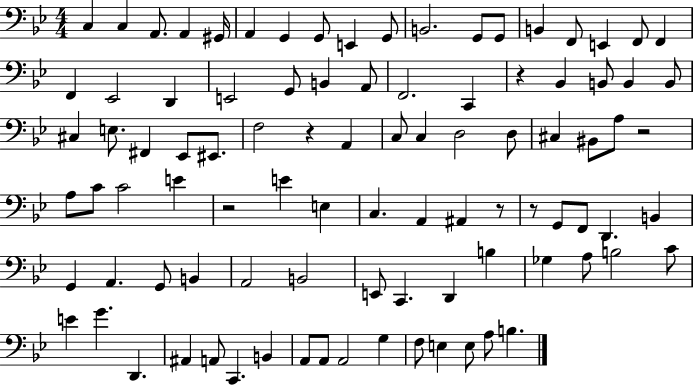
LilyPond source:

{
  \clef bass
  \numericTimeSignature
  \time 4/4
  \key bes \major
  c4 c4 a,8. a,4 gis,16 | a,4 g,4 g,8 e,4 g,8 | b,2. g,8 g,8 | b,4 f,8 e,4 f,8 f,4 | \break f,4 ees,2 d,4 | e,2 g,8 b,4 a,8 | f,2. c,4 | r4 bes,4 b,8 b,4 b,8 | \break cis4 e8. fis,4 ees,8 eis,8. | f2 r4 a,4 | c8 c4 d2 d8 | cis4 bis,8 a8 r2 | \break a8 c'8 c'2 e'4 | r2 e'4 e4 | c4. a,4 ais,4 r8 | r8 g,8 f,8 d,4. b,4 | \break g,4 a,4. g,8 b,4 | a,2 b,2 | e,8 c,4. d,4 b4 | ges4 a8 b2 c'8 | \break e'4 g'4. d,4. | ais,4 a,8 c,4. b,4 | a,8 a,8 a,2 g4 | f8 e4 e8 a8 b4. | \break \bar "|."
}